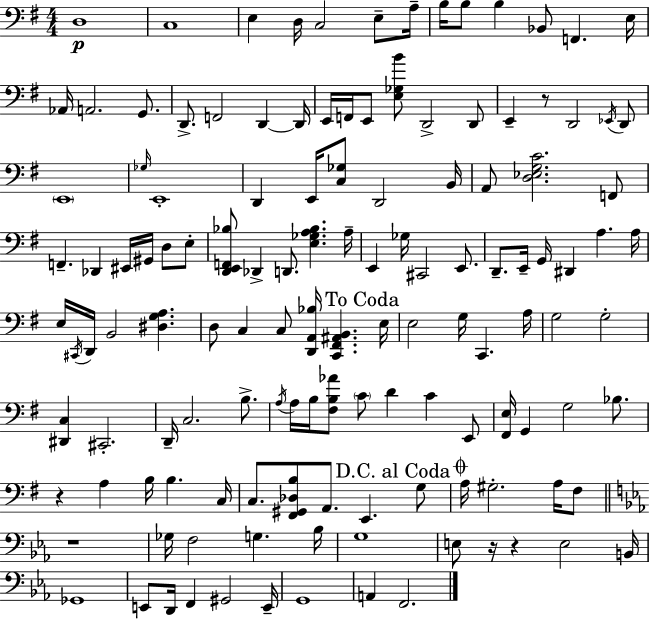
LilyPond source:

{
  \clef bass
  \numericTimeSignature
  \time 4/4
  \key e \minor
  d1\p | c1 | e4 d16 c2 e8-- a16-- | b16 b8 b4 bes,8 f,4. e16 | \break aes,16 a,2. g,8. | d,8.-> f,2 d,4~ d,16 | e,16 f,16 e,8 <e ges b'>8 d,2-> d,8 | e,4-- r8 d,2 \acciaccatura { ees,16 } d,8 | \break \parenthesize e,1 | \grace { ges16 } e,1-. | d,4 e,16 <c ges>8 d,2 b,16 | a,8 <d ees g c'>2. f,8 | \break f,4.-- des,4 eis,16 gis,16 d8 e8-. | <d, e, f, bes>8 des,4-> d,8. <e ges a bes>4. a16-- | e,4 ges16 cis,2 e,8. | d,8.-- e,16-- g,16 dis,4 a4. a16 | \break e16 \acciaccatura { cis,16 } d,16 b,2 <dis g a>4. | d8 c4 c8 <d, a, bes>16 <c, fis, ais, b,>4. e16 | \once \override Score.RehearsalMark.break-visibility = #begin-of-line-invisible \once \override Score.RehearsalMark.self-alignment-X = #RIGHT \mark "To Coda" e2 g16 c,4. a16 | g2 g2-. | \break <dis, c>4 cis,2.-. | d,16-- c2. b8.-> | \acciaccatura { a16 } a16 b16 <fis b aes'>8 \parenthesize c'8 d'4 c'4 e,8 | <fis, e>16 g,4 g2 bes8. | \break r4 a4 b16 b4. c16 | c8. <fis, gis, des b>8 a,8. e,4. g8 | \once \override Score.RehearsalMark.break-visibility = #begin-of-line-invisible \once \override Score.RehearsalMark.self-alignment-X = #RIGHT \mark "D.C. al Coda" <>^\markup { \musicglyph "scripts.coda" } a16 gis2.-. a16 fis8 | \bar "||" \break \key c \minor r1 | ges16 f2 g4. bes16 | g1 | e8 r16 r4 e2 b,16 | \break ges,1 | e,8 d,16 f,4 gis,2 e,16-- | g,1 | a,4 f,2. | \break \bar "|."
}